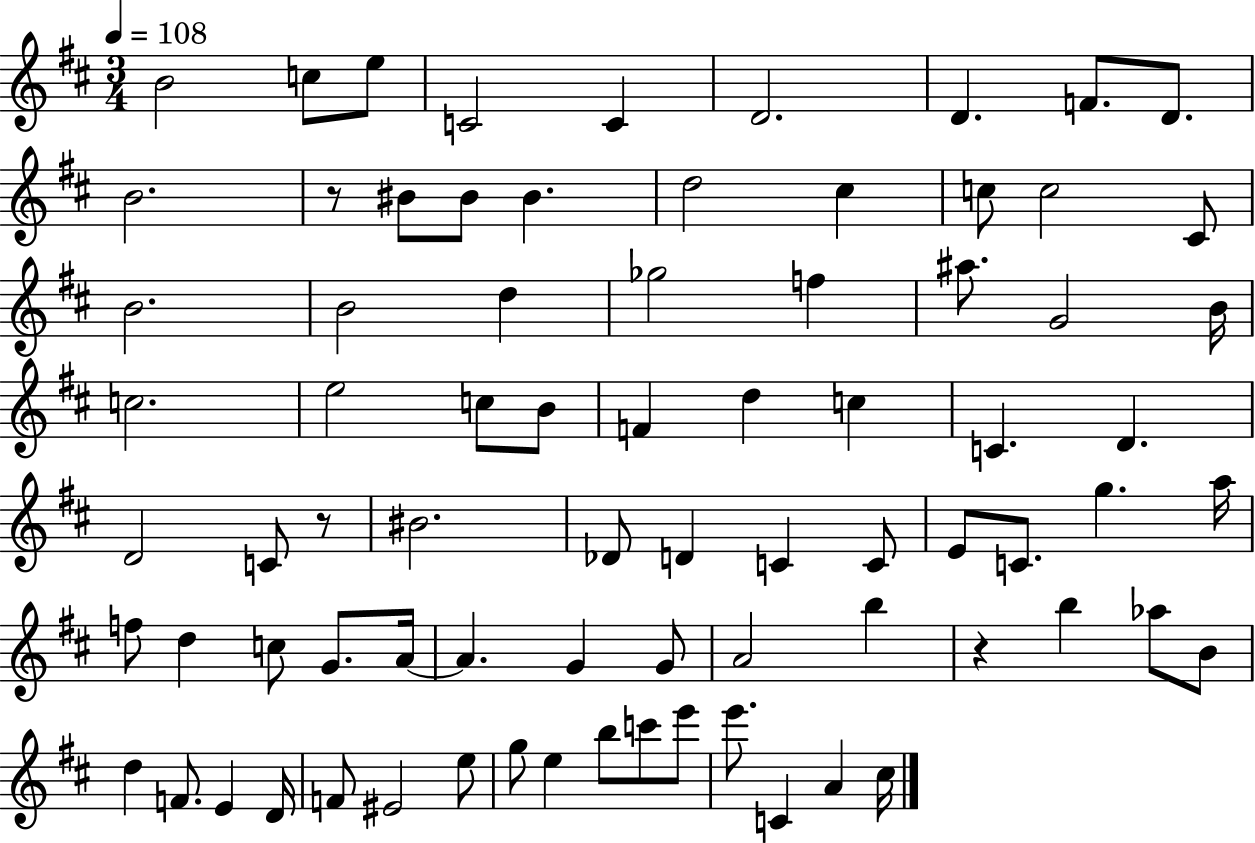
{
  \clef treble
  \numericTimeSignature
  \time 3/4
  \key d \major
  \tempo 4 = 108
  b'2 c''8 e''8 | c'2 c'4 | d'2. | d'4. f'8. d'8. | \break b'2. | r8 bis'8 bis'8 bis'4. | d''2 cis''4 | c''8 c''2 cis'8 | \break b'2. | b'2 d''4 | ges''2 f''4 | ais''8. g'2 b'16 | \break c''2. | e''2 c''8 b'8 | f'4 d''4 c''4 | c'4. d'4. | \break d'2 c'8 r8 | bis'2. | des'8 d'4 c'4 c'8 | e'8 c'8. g''4. a''16 | \break f''8 d''4 c''8 g'8. a'16~ | a'4. g'4 g'8 | a'2 b''4 | r4 b''4 aes''8 b'8 | \break d''4 f'8. e'4 d'16 | f'8 eis'2 e''8 | g''8 e''4 b''8 c'''8 e'''8 | e'''8. c'4 a'4 cis''16 | \break \bar "|."
}